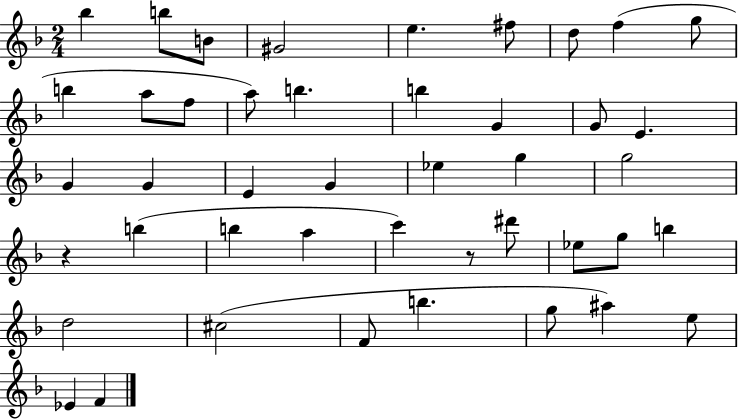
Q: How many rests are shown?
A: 2